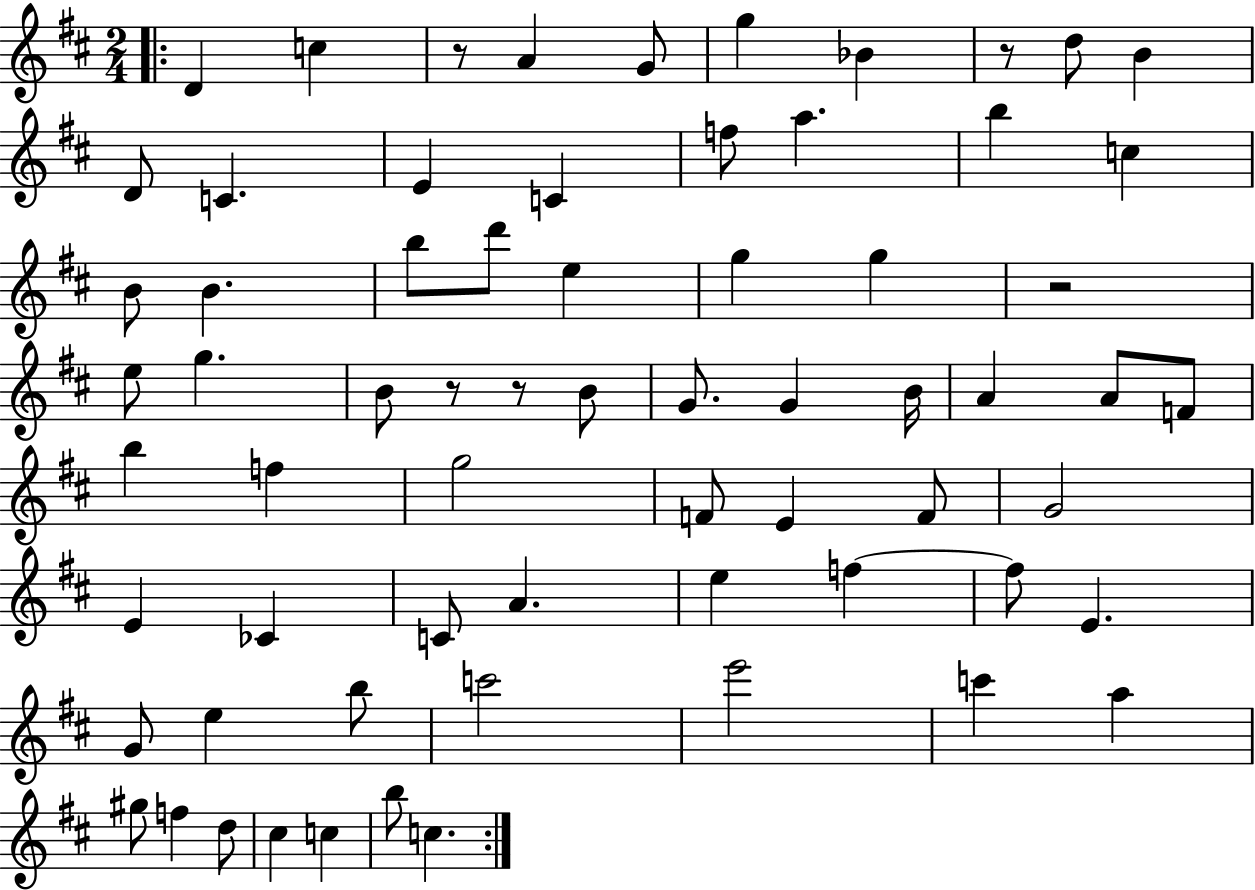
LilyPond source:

{
  \clef treble
  \numericTimeSignature
  \time 2/4
  \key d \major
  \repeat volta 2 { \bar ".|:" d'4 c''4 | r8 a'4 g'8 | g''4 bes'4 | r8 d''8 b'4 | \break d'8 c'4. | e'4 c'4 | f''8 a''4. | b''4 c''4 | \break b'8 b'4. | b''8 d'''8 e''4 | g''4 g''4 | r2 | \break e''8 g''4. | b'8 r8 r8 b'8 | g'8. g'4 b'16 | a'4 a'8 f'8 | \break b''4 f''4 | g''2 | f'8 e'4 f'8 | g'2 | \break e'4 ces'4 | c'8 a'4. | e''4 f''4~ | f''8 e'4. | \break g'8 e''4 b''8 | c'''2 | e'''2 | c'''4 a''4 | \break gis''8 f''4 d''8 | cis''4 c''4 | b''8 c''4. | }
}